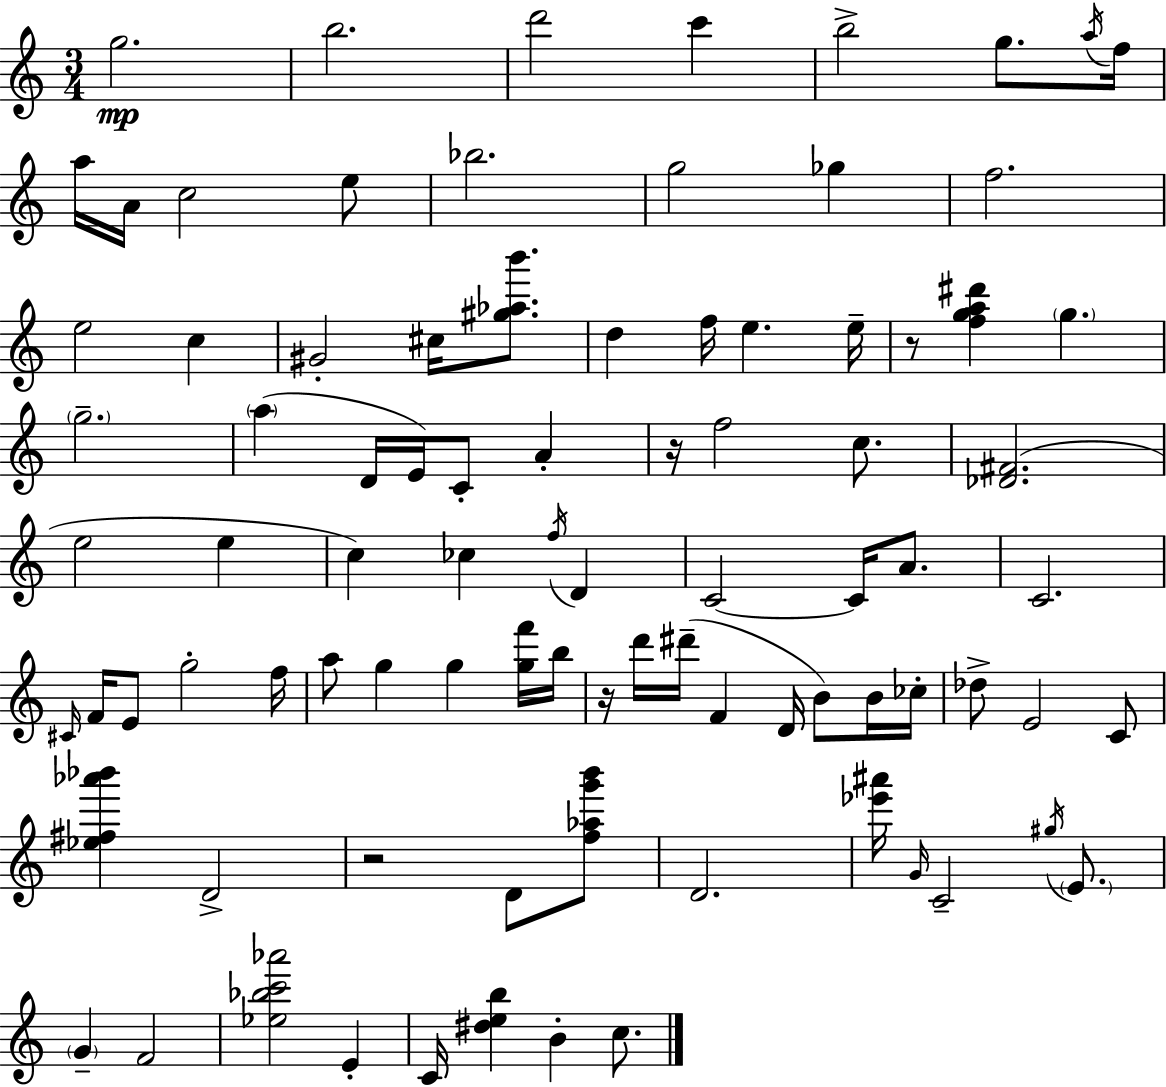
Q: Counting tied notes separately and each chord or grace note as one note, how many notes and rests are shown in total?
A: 88